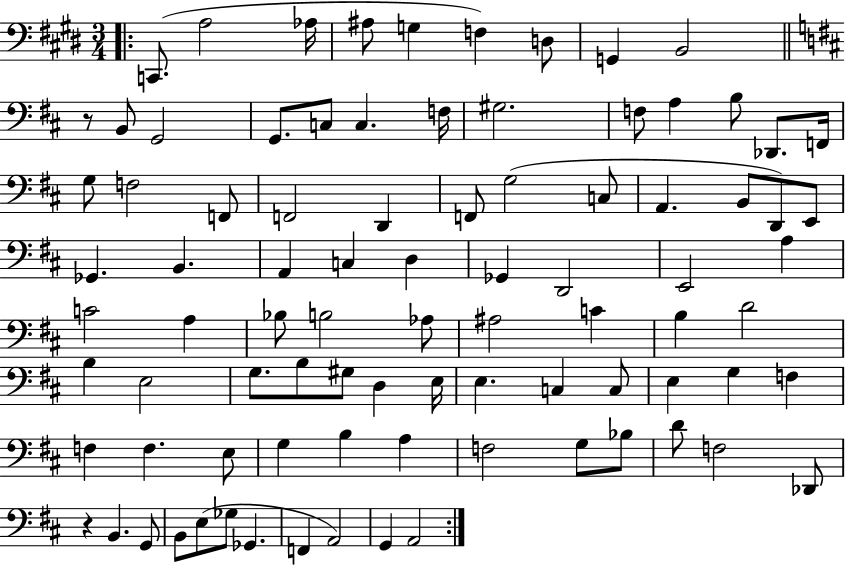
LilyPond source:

{
  \clef bass
  \numericTimeSignature
  \time 3/4
  \key e \major
  \repeat volta 2 { \bar ".|:" c,8.( a2 aes16 | ais8 g4 f4) d8 | g,4 b,2 | \bar "||" \break \key d \major r8 b,8 g,2 | g,8. c8 c4. f16 | gis2. | f8 a4 b8 des,8. f,16 | \break g8 f2 f,8 | f,2 d,4 | f,8 g2( c8 | a,4. b,8 d,8) e,8 | \break ges,4. b,4. | a,4 c4 d4 | ges,4 d,2 | e,2 a4 | \break c'2 a4 | bes8 b2 aes8 | ais2 c'4 | b4 d'2 | \break b4 e2 | g8. b8 gis8 d4 e16 | e4. c4 c8 | e4 g4 f4 | \break f4 f4. e8 | g4 b4 a4 | f2 g8 bes8 | d'8 f2 des,8 | \break r4 b,4. g,8 | b,8 e8( ges8 ges,4. | f,4 a,2) | g,4 a,2 | \break }
}